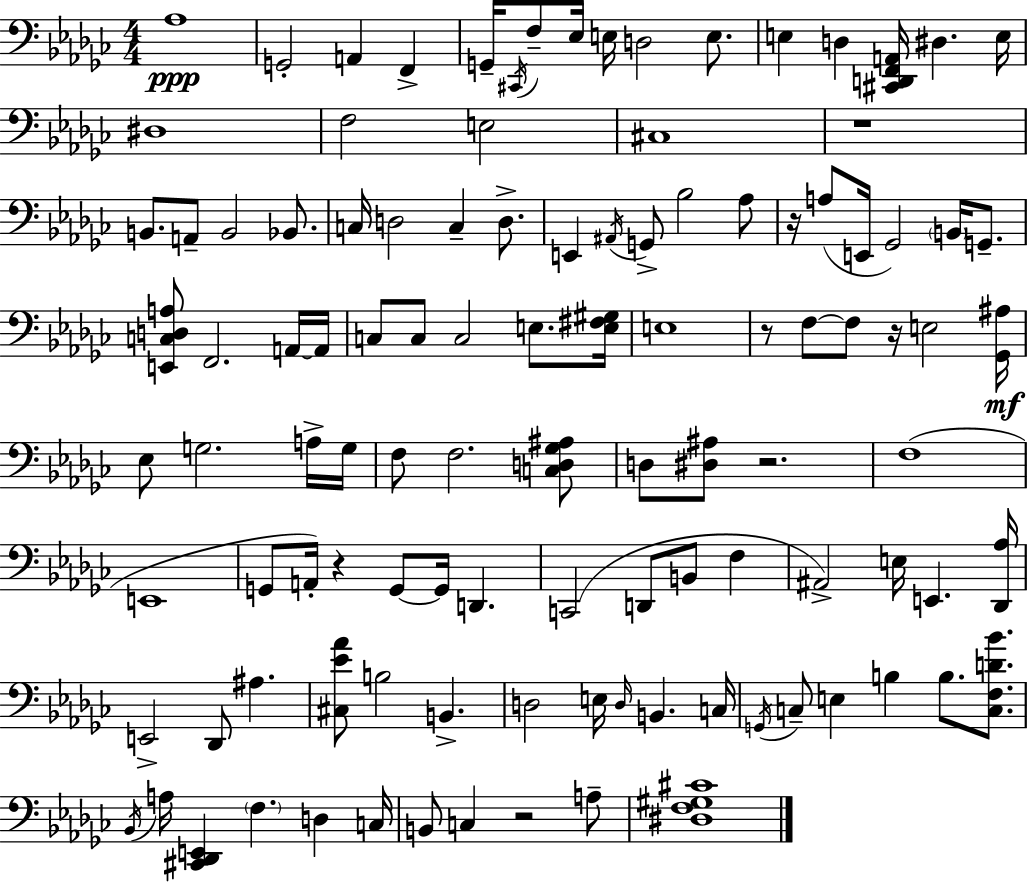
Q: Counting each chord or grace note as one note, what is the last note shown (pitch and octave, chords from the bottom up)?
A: [D#3,F3,G#3,C#4]